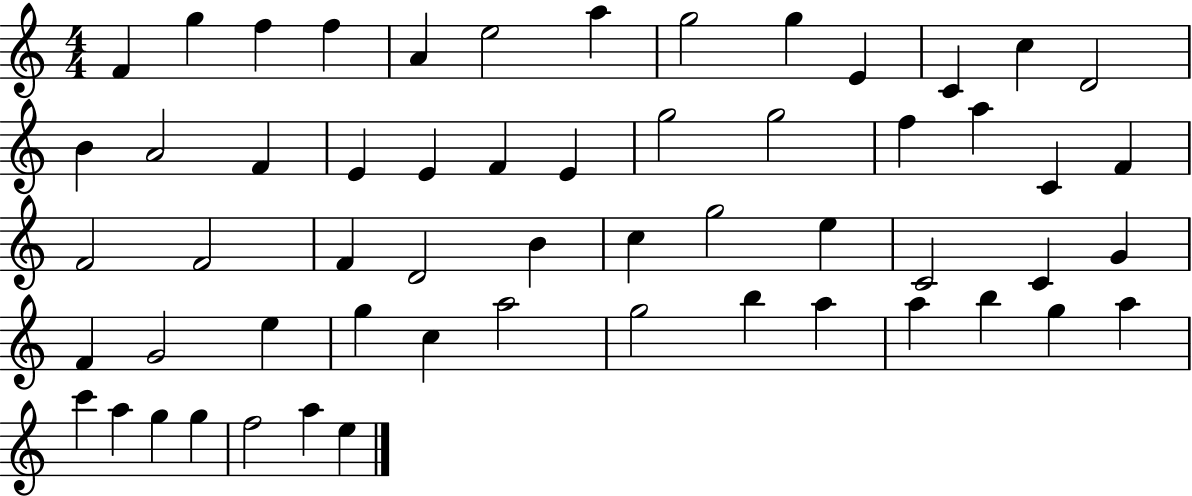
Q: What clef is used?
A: treble